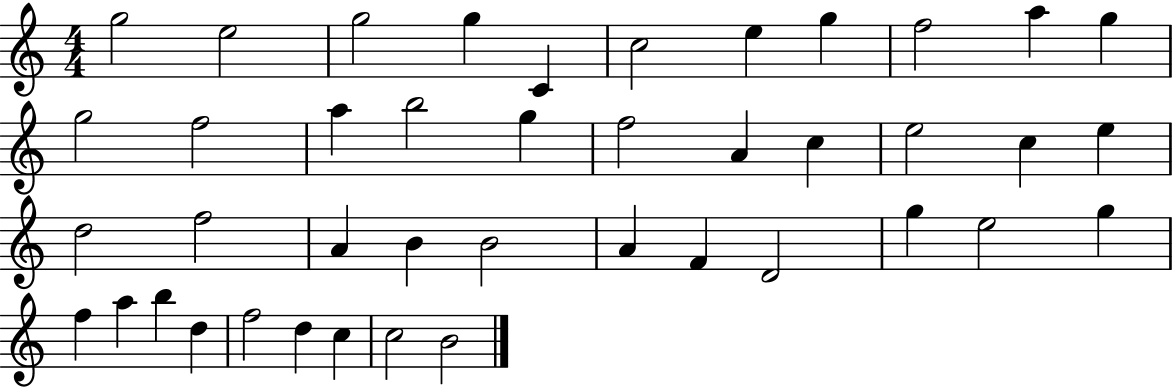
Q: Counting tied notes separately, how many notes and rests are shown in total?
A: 42